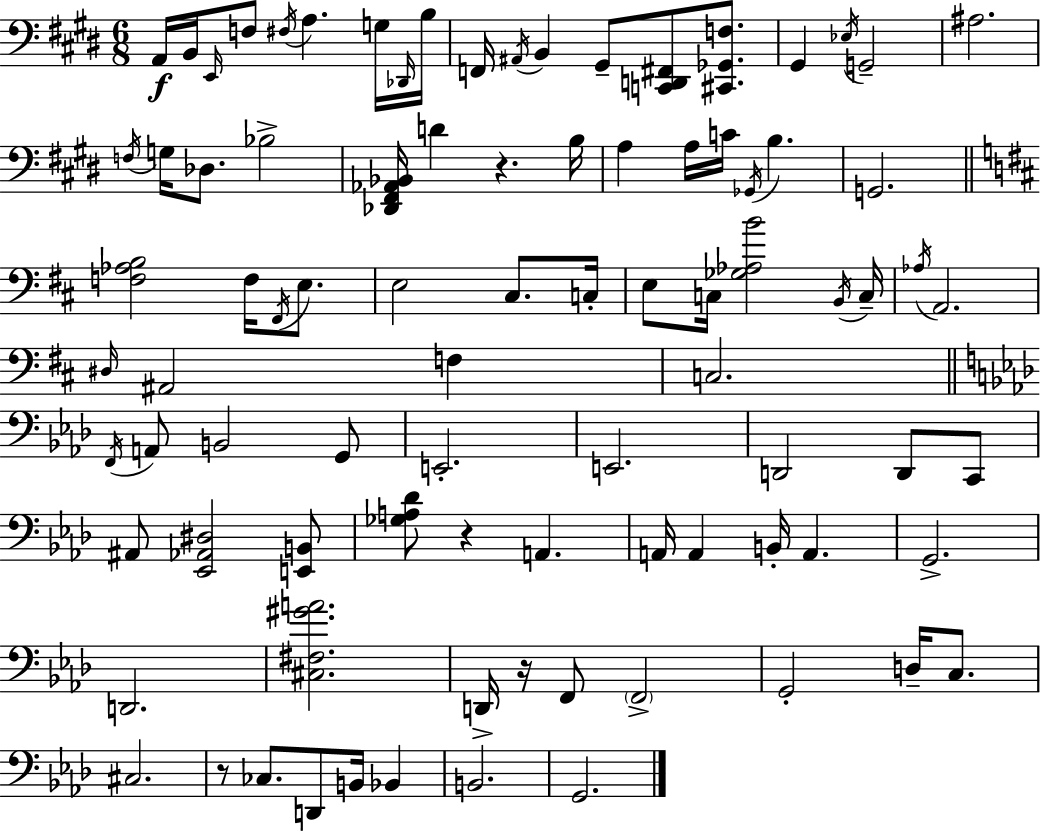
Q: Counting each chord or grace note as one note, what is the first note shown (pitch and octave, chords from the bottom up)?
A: A2